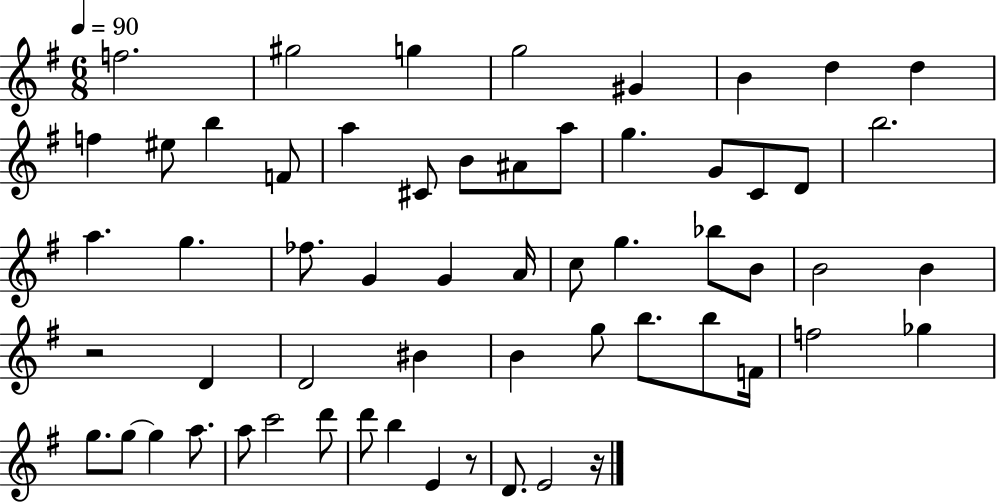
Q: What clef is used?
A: treble